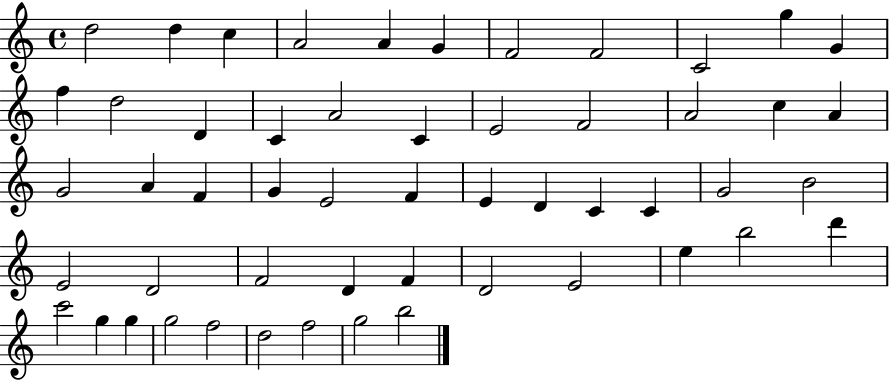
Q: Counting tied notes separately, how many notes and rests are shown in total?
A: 53